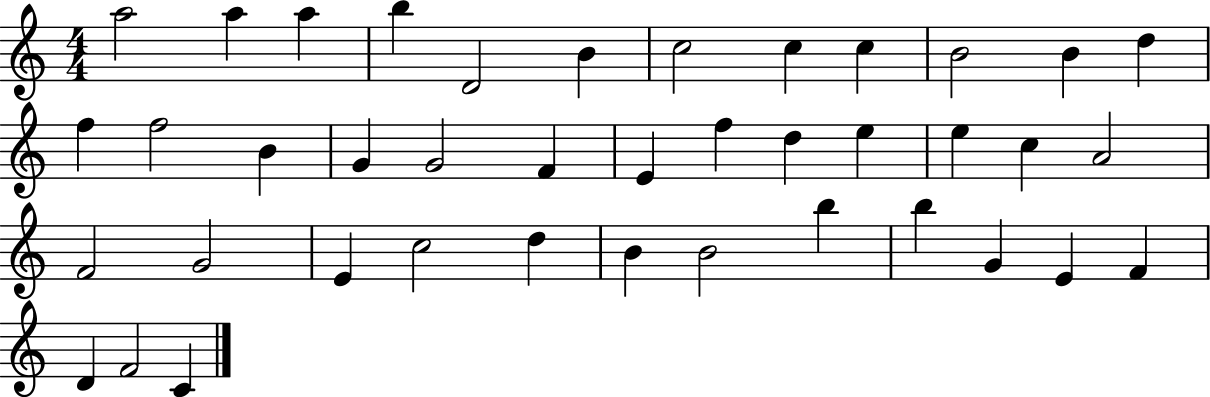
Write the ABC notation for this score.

X:1
T:
M:4/4
L:1/8
K:C
a4 a2 a2 | b2 D4 B2 | c4 c2 c2 | B4 B2 d2 |
f2 f4 B2 | G2 G4 F2 | E2 f2 d2 e2 | e2 c2 A4 |
F4 G4 | E2 c4 d2 | B2 B4 b2 | b2 G2 E2 F2 |
D2 F4 C2 |]